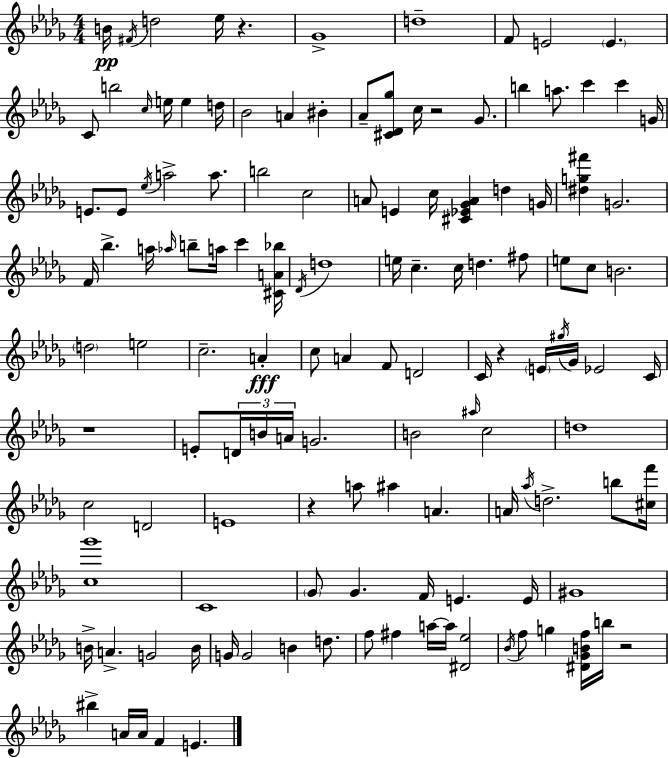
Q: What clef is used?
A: treble